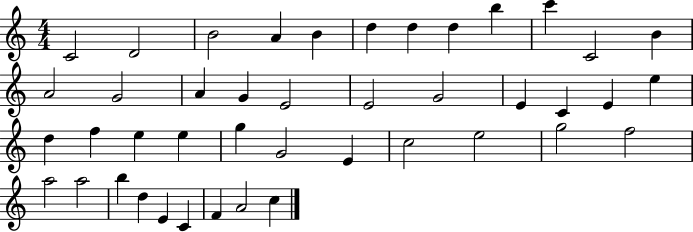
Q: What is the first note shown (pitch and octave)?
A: C4